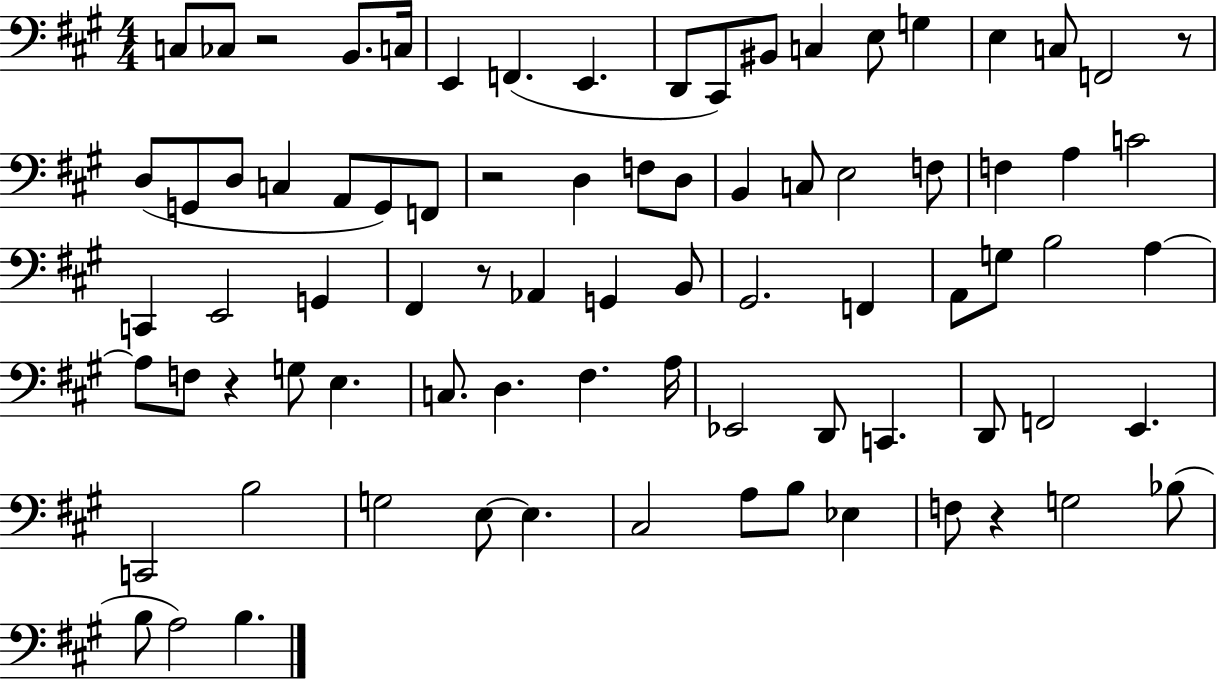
C3/e Cb3/e R/h B2/e. C3/s E2/q F2/q. E2/q. D2/e C#2/e B#2/e C3/q E3/e G3/q E3/q C3/e F2/h R/e D3/e G2/e D3/e C3/q A2/e G2/e F2/e R/h D3/q F3/e D3/e B2/q C3/e E3/h F3/e F3/q A3/q C4/h C2/q E2/h G2/q F#2/q R/e Ab2/q G2/q B2/e G#2/h. F2/q A2/e G3/e B3/h A3/q A3/e F3/e R/q G3/e E3/q. C3/e. D3/q. F#3/q. A3/s Eb2/h D2/e C2/q. D2/e F2/h E2/q. C2/h B3/h G3/h E3/e E3/q. C#3/h A3/e B3/e Eb3/q F3/e R/q G3/h Bb3/e B3/e A3/h B3/q.